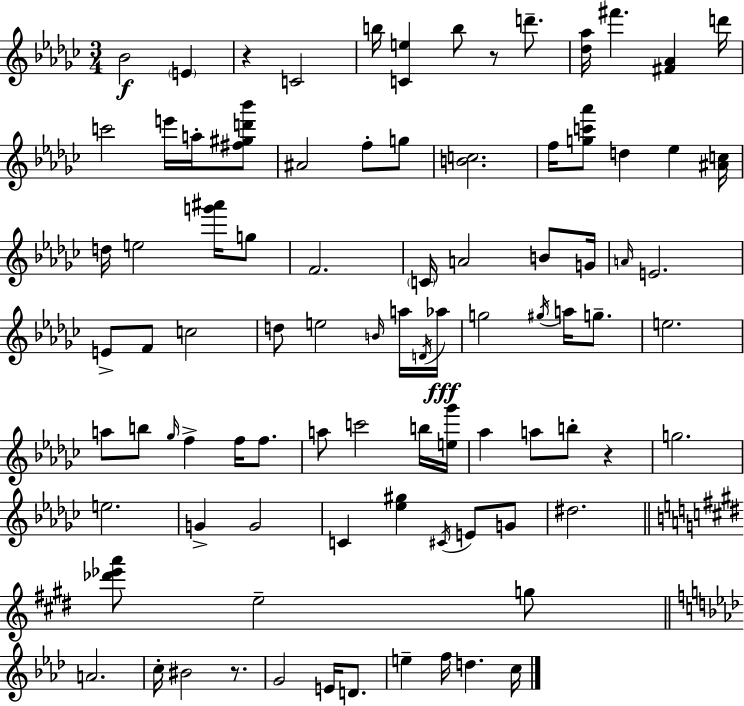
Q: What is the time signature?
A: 3/4